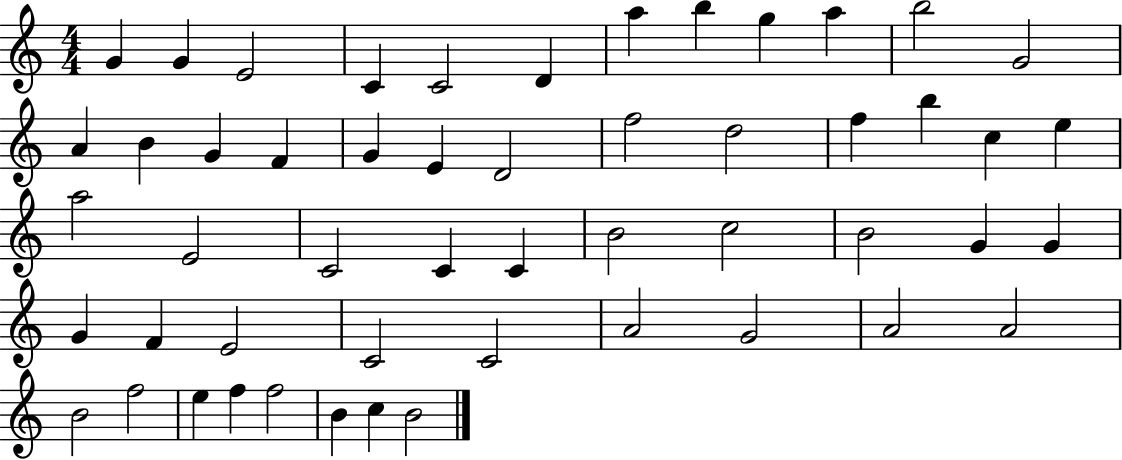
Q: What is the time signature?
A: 4/4